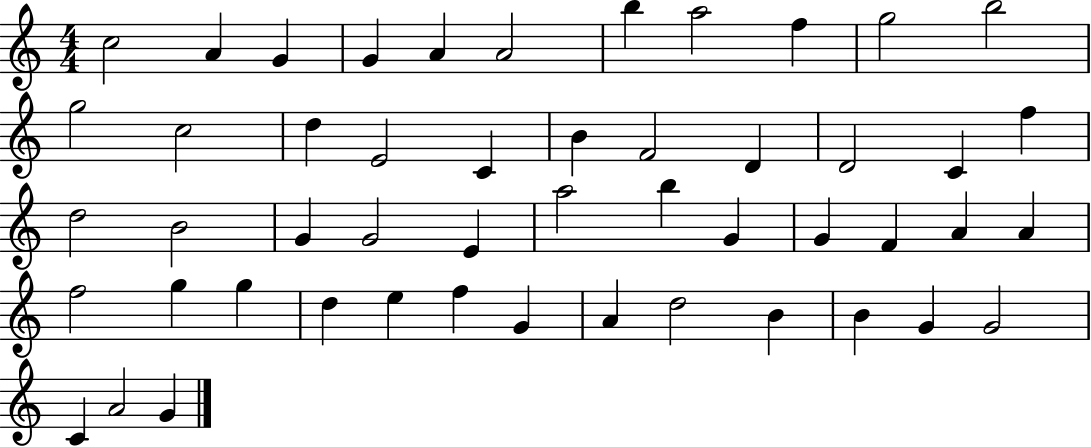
{
  \clef treble
  \numericTimeSignature
  \time 4/4
  \key c \major
  c''2 a'4 g'4 | g'4 a'4 a'2 | b''4 a''2 f''4 | g''2 b''2 | \break g''2 c''2 | d''4 e'2 c'4 | b'4 f'2 d'4 | d'2 c'4 f''4 | \break d''2 b'2 | g'4 g'2 e'4 | a''2 b''4 g'4 | g'4 f'4 a'4 a'4 | \break f''2 g''4 g''4 | d''4 e''4 f''4 g'4 | a'4 d''2 b'4 | b'4 g'4 g'2 | \break c'4 a'2 g'4 | \bar "|."
}